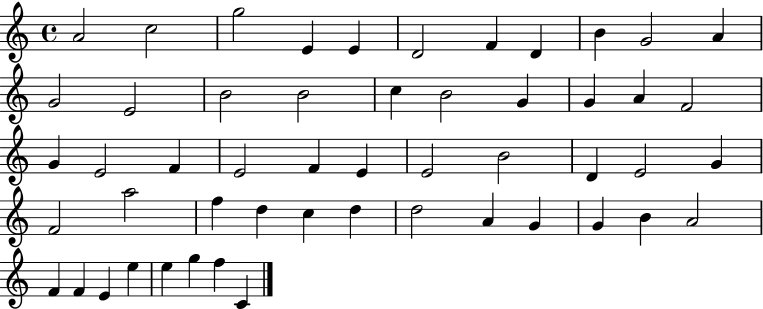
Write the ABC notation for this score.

X:1
T:
M:C
L:1/8
K:C
A4 c4 | g4 E2 E2 | D4 F2 D2 | B2 G4 A2 |
G4 E4 | B4 B4 | c2 B4 G2 | G2 A2 F4 |
G2 E4 F2 | E4 F2 E2 | E4 B4 | D2 E4 G2 |
F4 a4 | f2 d2 c2 d2 | d4 A2 G2 | G2 B2 A4 |
F2 F2 E2 e2 | e2 g2 f2 C2 |]